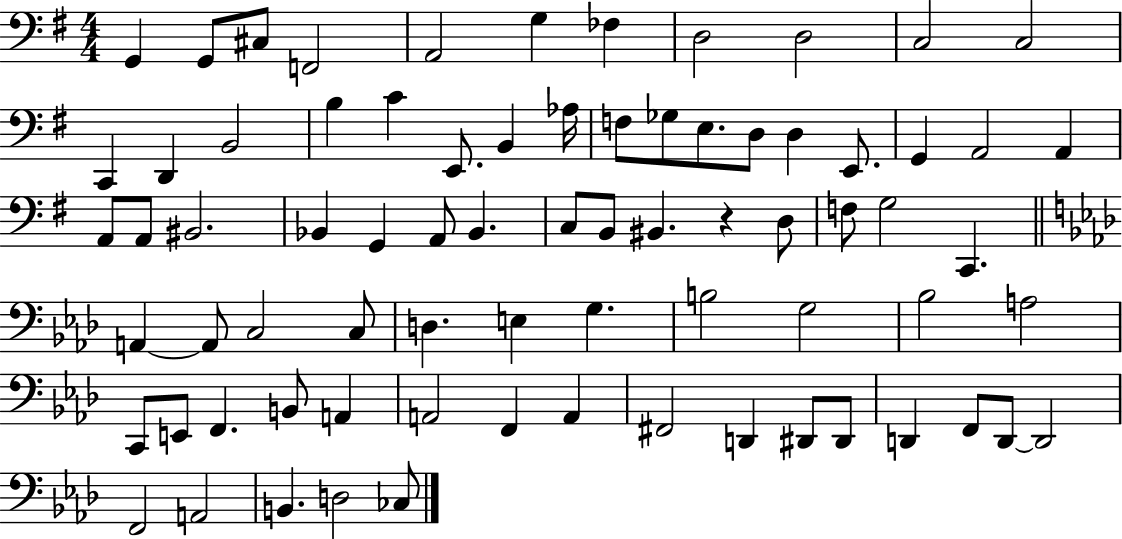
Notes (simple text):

G2/q G2/e C#3/e F2/h A2/h G3/q Fb3/q D3/h D3/h C3/h C3/h C2/q D2/q B2/h B3/q C4/q E2/e. B2/q Ab3/s F3/e Gb3/e E3/e. D3/e D3/q E2/e. G2/q A2/h A2/q A2/e A2/e B#2/h. Bb2/q G2/q A2/e Bb2/q. C3/e B2/e B#2/q. R/q D3/e F3/e G3/h C2/q. A2/q A2/e C3/h C3/e D3/q. E3/q G3/q. B3/h G3/h Bb3/h A3/h C2/e E2/e F2/q. B2/e A2/q A2/h F2/q A2/q F#2/h D2/q D#2/e D#2/e D2/q F2/e D2/e D2/h F2/h A2/h B2/q. D3/h Cb3/e